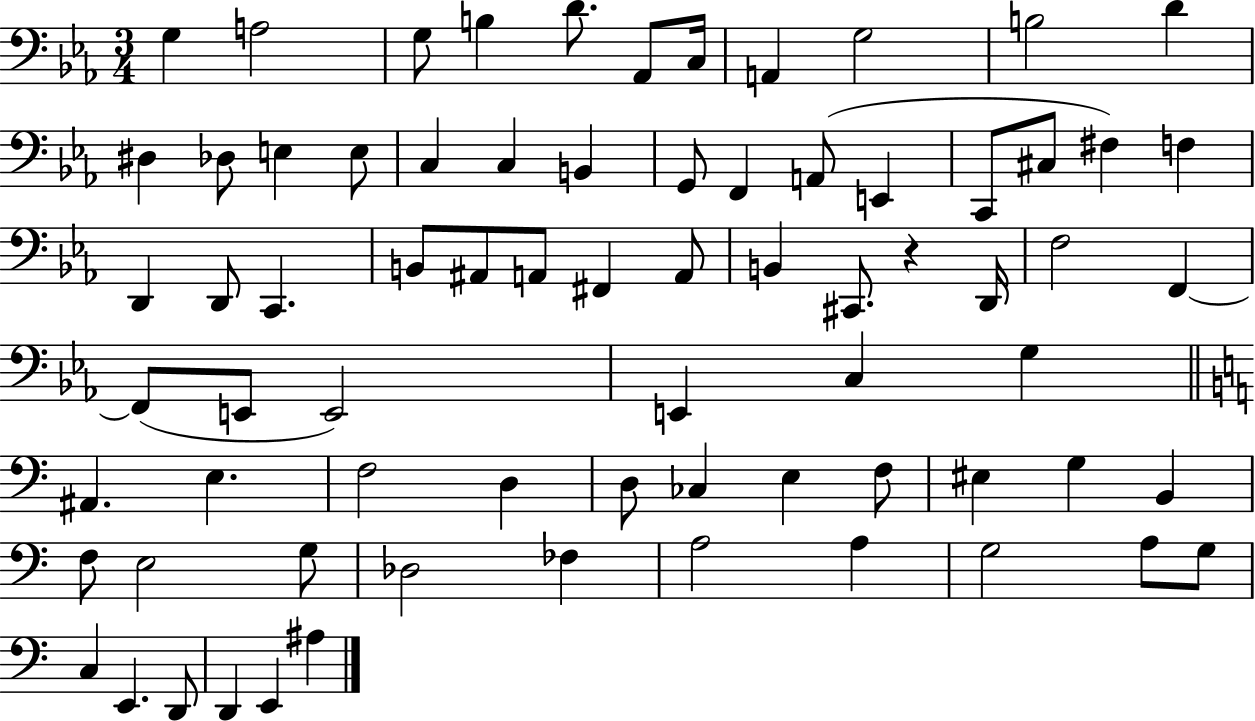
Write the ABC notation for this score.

X:1
T:
M:3/4
L:1/8
K:Eb clef=bass
G,2 =A,4 | G, =B,2 D3/2 A,, C,/2 | =A,,2 G,4 | =B,4 D2 |
^D,2 _D, =E,2 =E, | C,2 C,2 =B,,2 | G,, F,,2 (=A,, =E,,2 | C,, ^C, ^F,2) =F,2 |
D,,2 D,, C,,3 | =B,, ^A,, =A,, ^F,,2 =A,, | =B,,2 ^C,,3/2 z2 D,,/2 | F,4 F,,2- |
(F,, =E,, =E,,4) | =E,,2 C,2 G,2 ||
K:C clef=bass
^A,,3 E,3 | F,4 D,2 | D, _C,2 E,2 F, | ^E,2 G,2 B,,2 |
F, E,4 G, | _D,4 _F,2 | A,4 A,2 | G,4 A, G, |
C,2 E,,3 D,, | D,,2 E,,2 ^A,2 |]